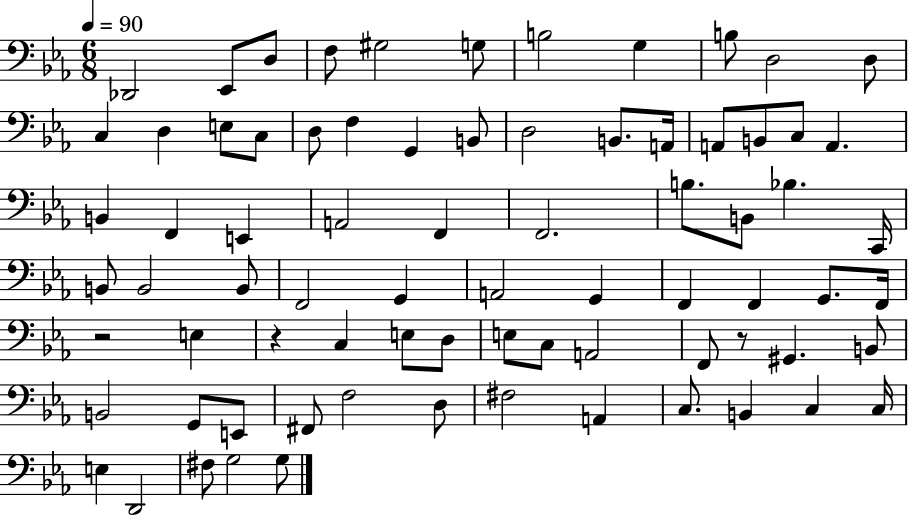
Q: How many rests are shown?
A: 3